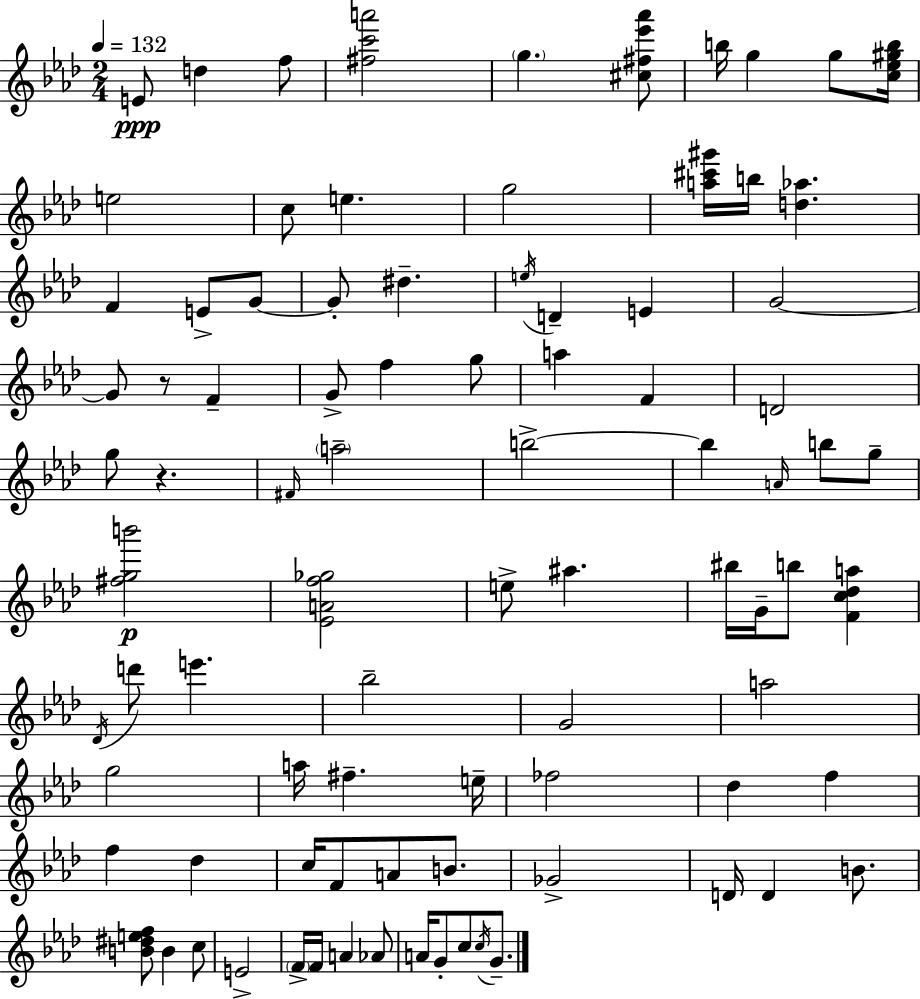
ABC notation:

X:1
T:
M:2/4
L:1/8
Q:1/4=132
K:Fm
!ppp!=E =d2 f | [^fc'=a']4 | g3 [^c^fe'a'] | =b/2 g2 g [ce^g=b]/2 |
=e4 | c =e3 | g4 | [=a^c'^g']/2 =b/2 [=d_a]3 |
F2 !accent!=E G- | .G !tenuto!^d3 | {/=e/2} !tenuto!=D2 =E2 | G4- |
G z !tenuto!F2 | !accent!G f2 g | =a2 F2 | =D4 |
g z3 | {^F/2} !tenuto!=a4 | !accent!=b4- | =b2 {=A/2} =b !tenuto!g |
!p![^fg=b']4 | [E=Af_g]4 | !accent!=e ^a3 | ^b/2 !tenuto!G/2 =b [Fcd=a]2 |
{/D/2} =d' =e'3 | !tenuto!b4 | G4 | =a4 |
g4 | =a/2 !tenuto!^f3 !tenuto!=e/2 | _f4 | d2 f2 |
f2 d2 | c/2 F =A =B3/2 | !accent!_G4 | =D/2 =D2 =B3/2 |
[=B^d=ef] =B2 c | !accent!=E4 | !accent!F/2 F/2 =A2 _A | =A/2 .G c {/c/2} !tenuto!G3/2 |]